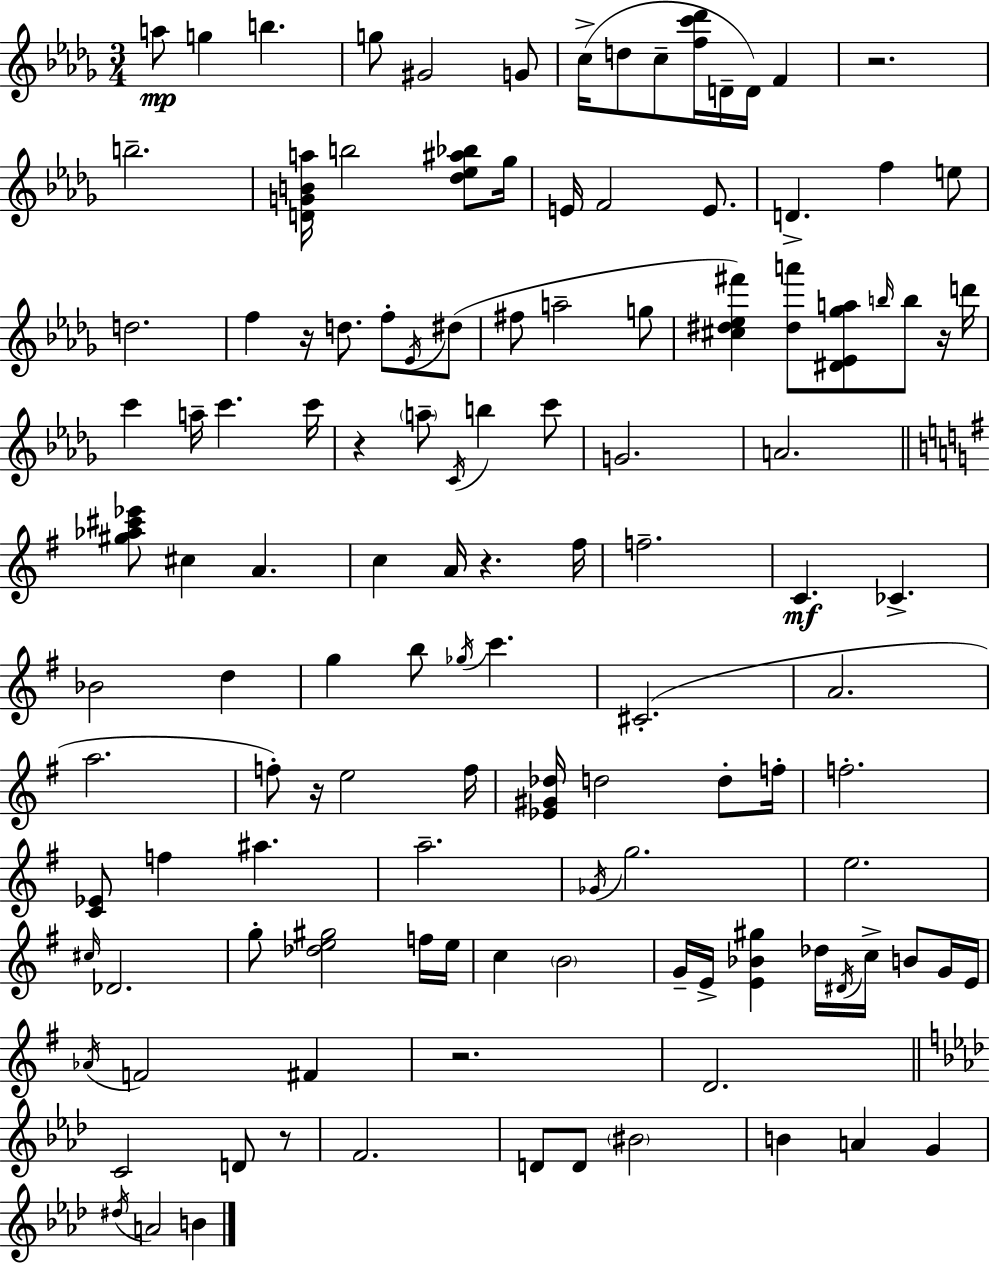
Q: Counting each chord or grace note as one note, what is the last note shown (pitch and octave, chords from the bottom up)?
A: B4